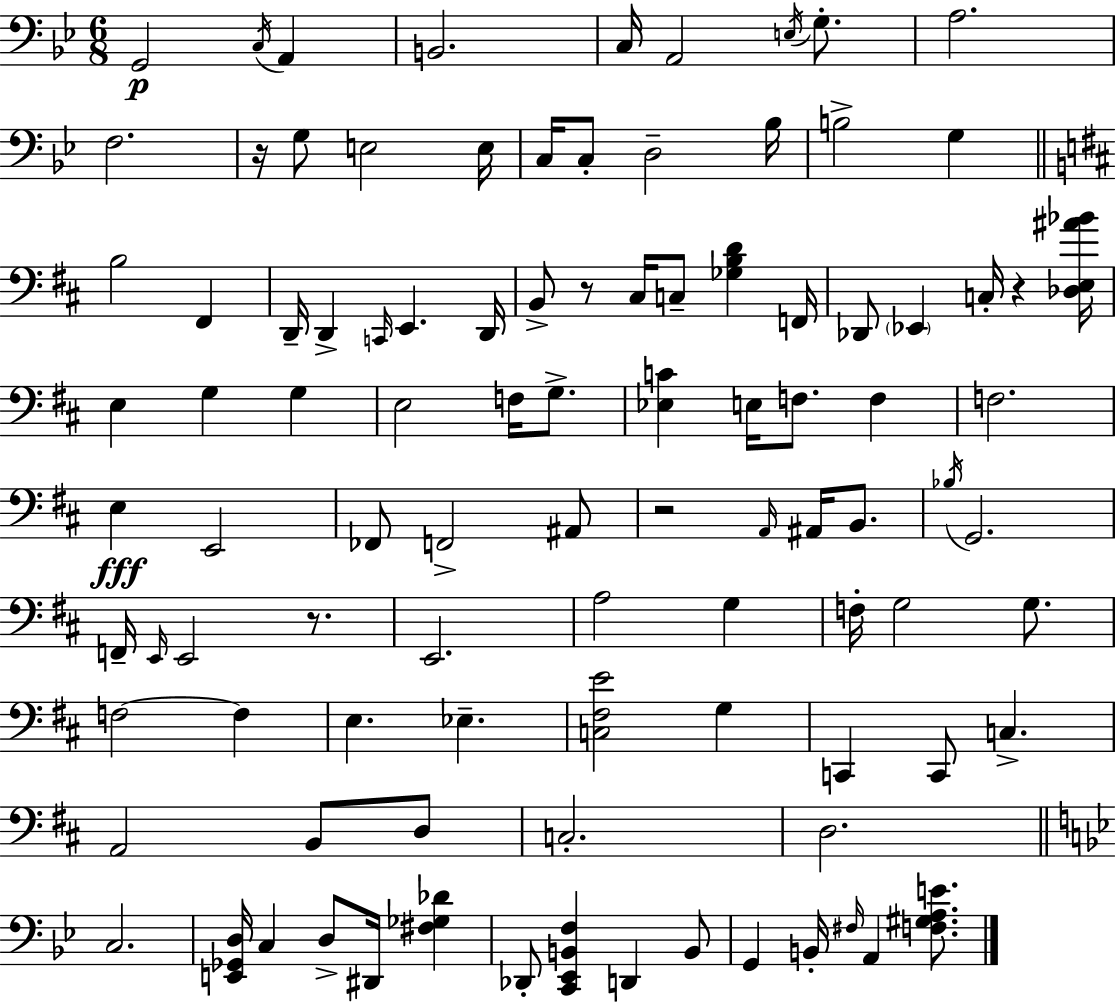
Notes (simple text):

G2/h {C3/s} A2/q B2/h. C3/s A2/h {E3/s} G3/e. A3/h. F3/h. R/s G3/e E3/h E3/s C3/s C3/e D3/h Bb3/s B3/h G3/q B3/h F#2/q D2/s D2/q {C2/s} E2/q. D2/s B2/e R/e C#3/s C3/e [Gb3,B3,D4]/q F2/s Db2/e Eb2/q C3/s R/q [Db3,E3,A#4,Bb4]/s E3/q G3/q G3/q E3/h F3/s G3/e. [Eb3,C4]/q E3/s F3/e. F3/q F3/h. E3/q E2/h Fb2/e F2/h A#2/e R/h {A2/s} A#2/s B2/e. {Bb3/s} G2/h. F2/s {E2/s} E2/h R/e. E2/h. A3/h G3/q F3/s G3/h G3/e. F3/h F3/q E3/q. Eb3/q. [C3,F#3,E4]/h G3/q C2/q C2/e C3/q. A2/h B2/e D3/e C3/h. D3/h. C3/h. [E2,Gb2,D3]/s C3/q D3/e D#2/s [F#3,Gb3,Db4]/q Db2/e [C2,Eb2,B2,F3]/q D2/q B2/e G2/q B2/s {F#3/s} A2/q [F3,G#3,A3,E4]/e.